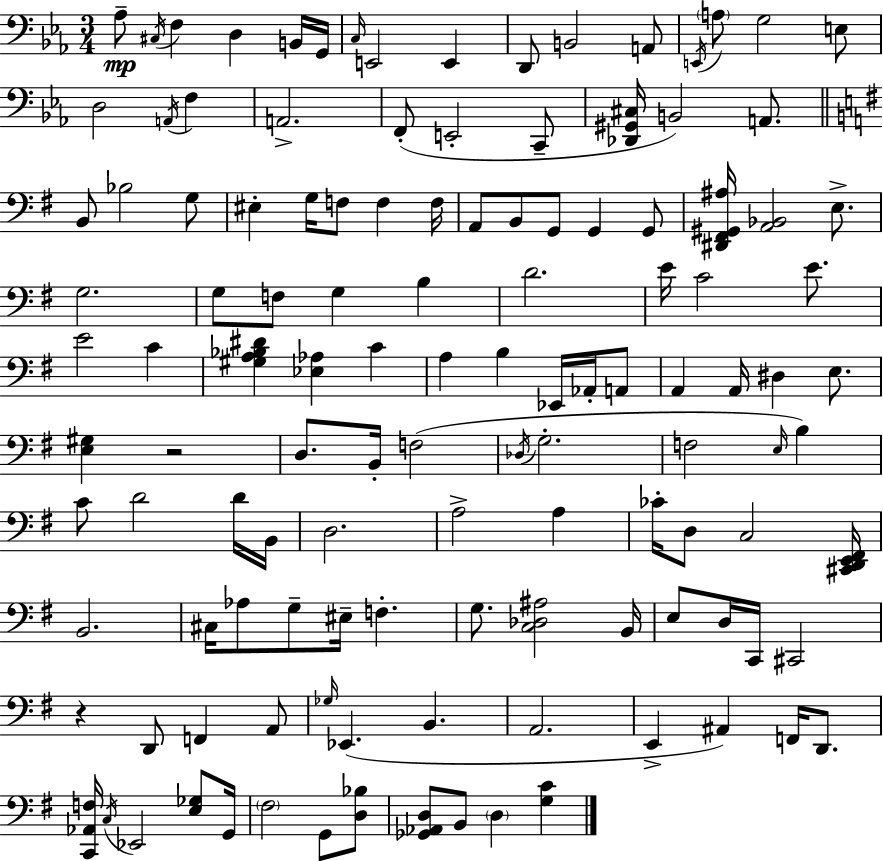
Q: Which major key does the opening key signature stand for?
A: Eb major